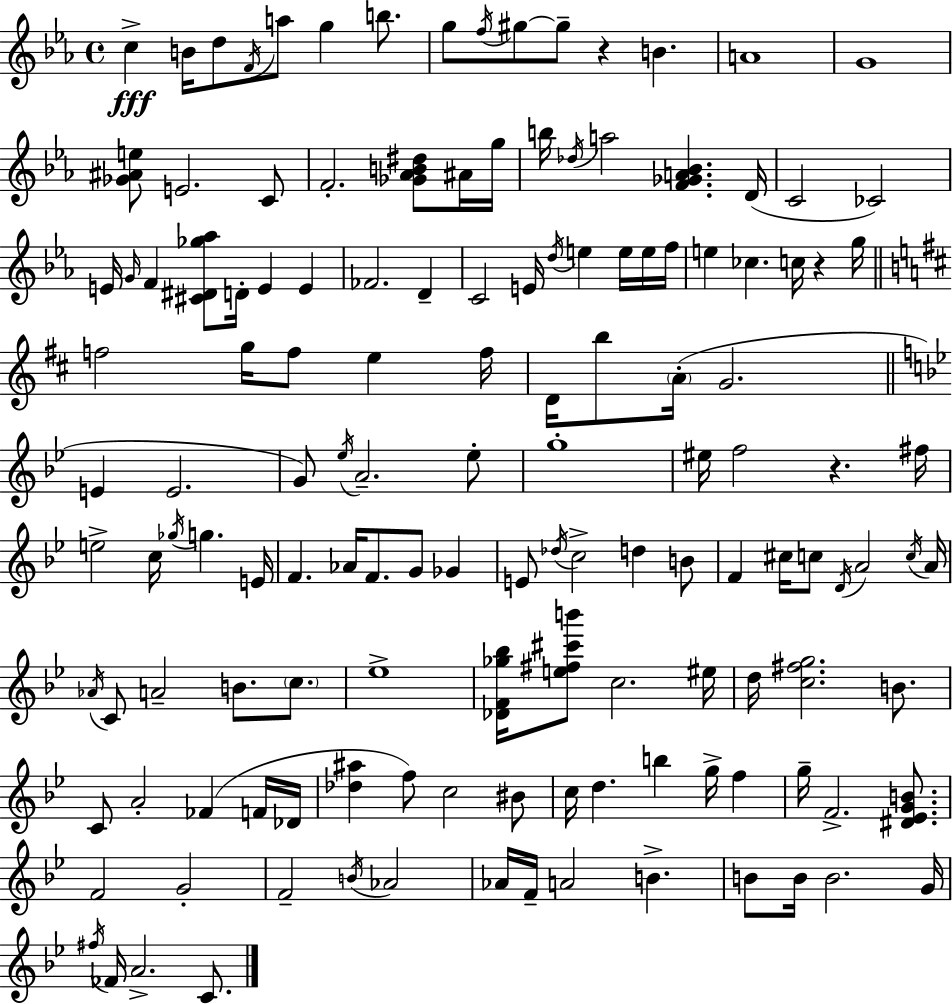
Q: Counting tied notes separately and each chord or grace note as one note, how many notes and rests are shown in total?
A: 139